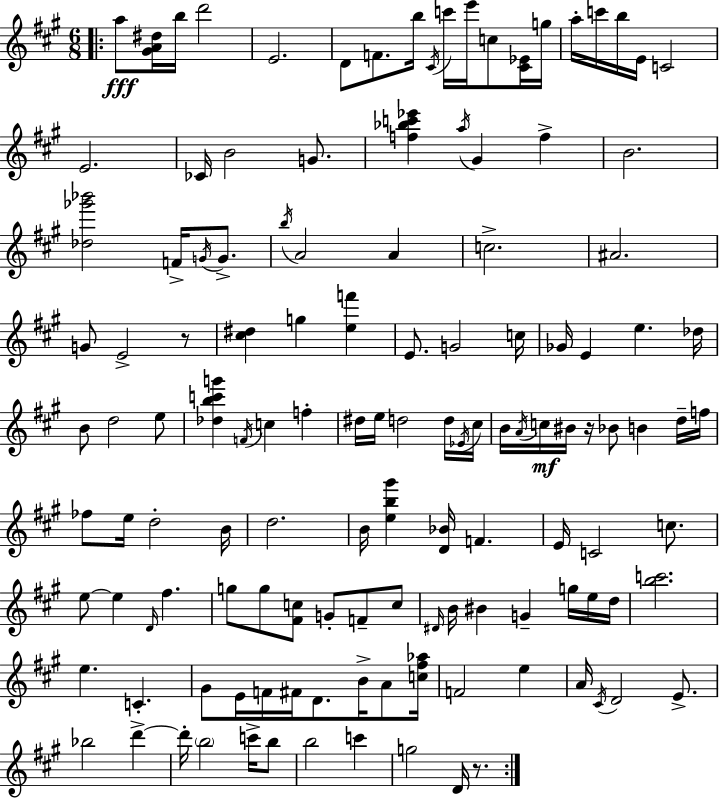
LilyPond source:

{
  \clef treble
  \numericTimeSignature
  \time 6/8
  \key a \major
  \repeat volta 2 { \bar ".|:" a''8\fff <gis' a' dis''>16 b''16 d'''2 | e'2. | d'8 f'8. b''16 \acciaccatura { cis'16 } c'''16 e'''16 c''8 <cis' ees'>16 g''16 | a''16-. c'''16 b''16 e'16 c'2 | \break e'2. | ces'16 b'2 g'8. | <f'' bes'' c''' ees'''>4 \acciaccatura { a''16 } gis'4 f''4-> | b'2. | \break <des'' ges''' bes'''>2 f'16-> \acciaccatura { g'16 } g'8.-> | \acciaccatura { b''16 } a'2 a'4 | c''2.-> | ais'2. | \break g'8 e'2-> r8 | <cis'' dis''>4 g''4 <e'' f'''>4 | e'8. g'2 c''16 | ges'16 e'4 e''4. des''16 | \break b'8 d''2 e''8 | <des'' b'' c''' g'''>4 \acciaccatura { f'16 } c''4 f''4-. | dis''16 e''16 d''2 d''16 \acciaccatura { ees'16 } cis''16 | b'16 \acciaccatura { a'16 }\mf c''16 bis'16 r16 bes'8 b'4 d''16-- f''16 | \break fes''8 e''16 d''2-. b'16 | d''2. | b'16 <e'' b'' gis'''>4 <d' bes'>16 f'4. | e'16 c'2 c''8. | \break e''8~ e''4 \grace { d'16 } fis''4. | g''8 g''8 <fis' c''>8 g'8-. f'8-- c''8 | \grace { dis'16 } b'16 bis'4 g'4-- g''16 e''16 d''16 | <b'' c'''>2. | \break e''4. c'4.-. | gis'8 e'16 f'16 fis'16 d'8. b'16-> a'8 <c'' fis'' aes''>16 | f'2 e''4 | a'16 \acciaccatura { cis'16 } d'2 e'8.-> | \break bes''2 d'''4->~ | d'''16-. \parenthesize b''2 c'''16-> b''8 | b''2 c'''4 | g''2 d'16 r8. | \break }
}